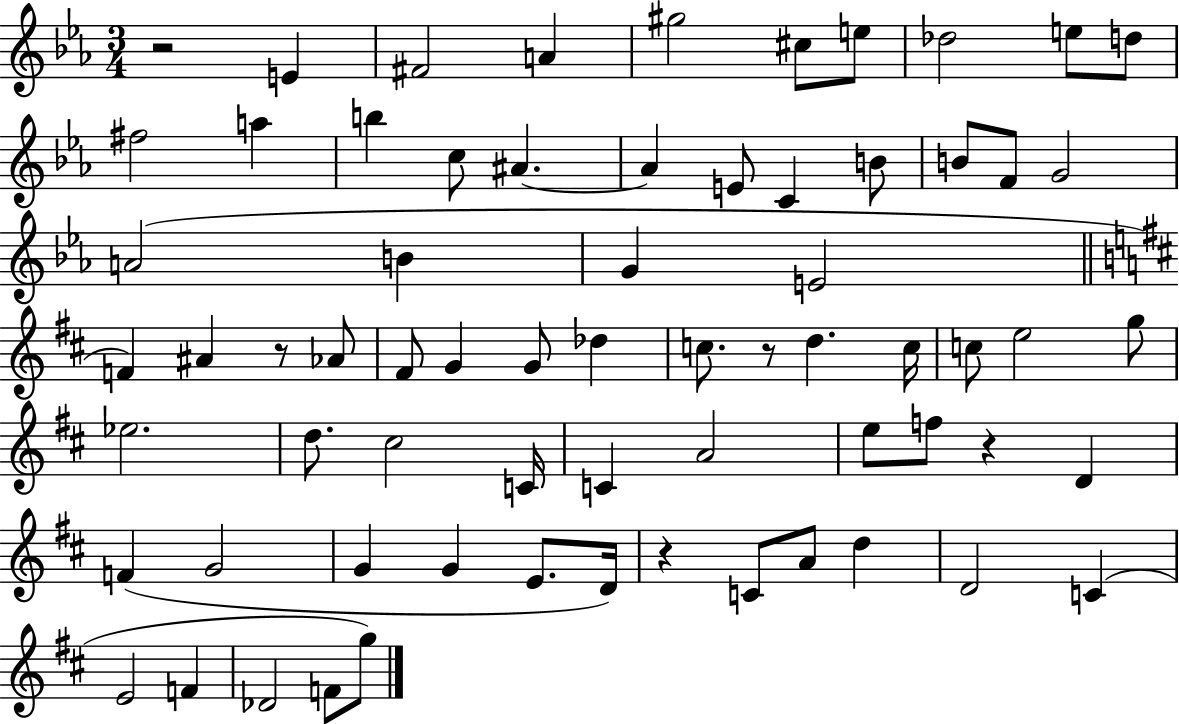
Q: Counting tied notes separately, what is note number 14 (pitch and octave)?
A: A#4